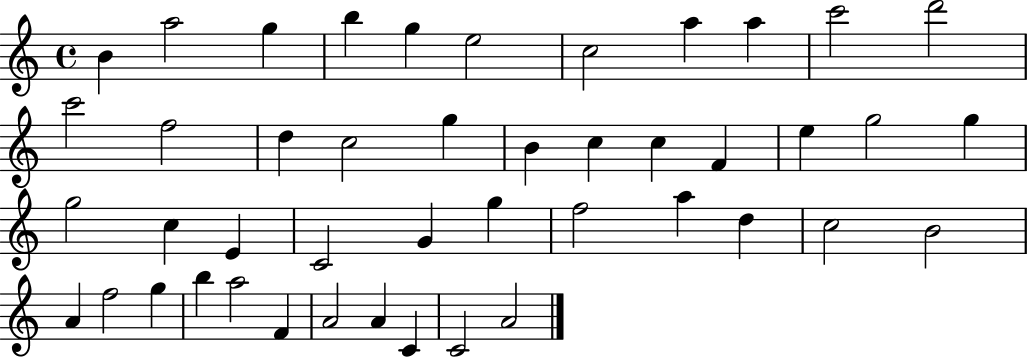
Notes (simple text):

B4/q A5/h G5/q B5/q G5/q E5/h C5/h A5/q A5/q C6/h D6/h C6/h F5/h D5/q C5/h G5/q B4/q C5/q C5/q F4/q E5/q G5/h G5/q G5/h C5/q E4/q C4/h G4/q G5/q F5/h A5/q D5/q C5/h B4/h A4/q F5/h G5/q B5/q A5/h F4/q A4/h A4/q C4/q C4/h A4/h